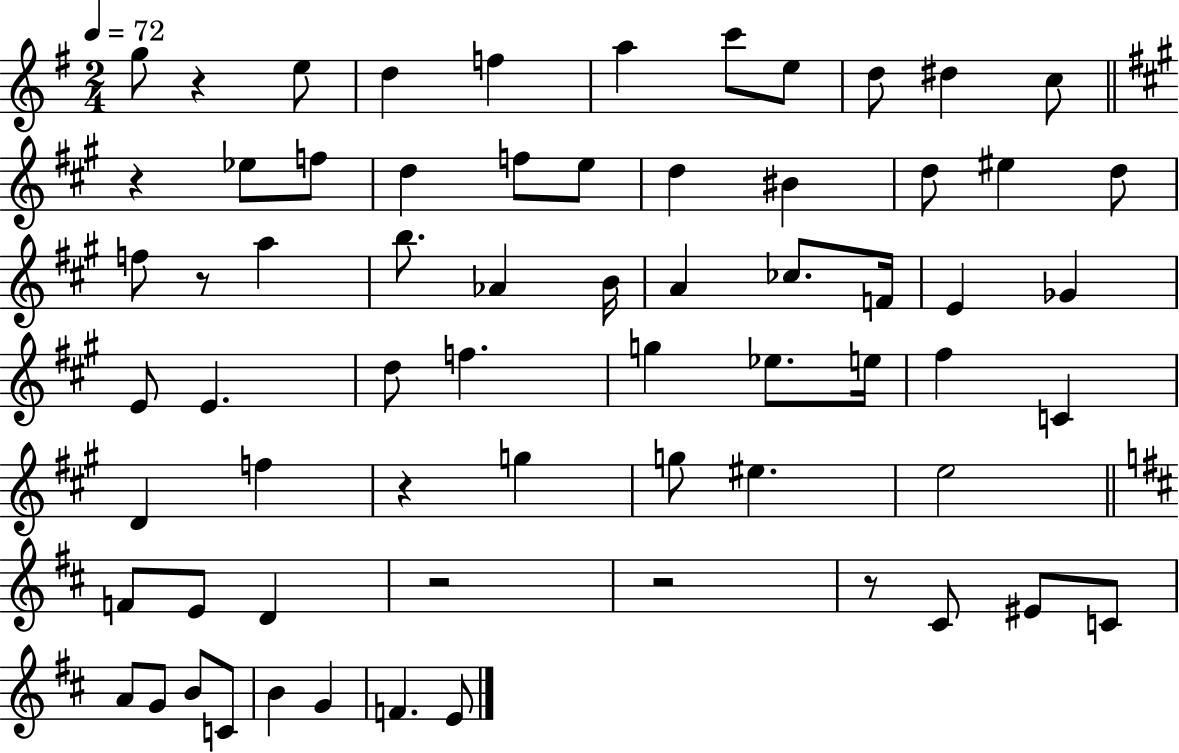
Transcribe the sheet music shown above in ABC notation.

X:1
T:
M:2/4
L:1/8
Q:1/4=72
K:G
g z2 e | d2 =f2 | a2 c' e | d ^d2 c ||
K:A
z2 _e =f | d2 =f e | d2 ^B2 | d ^e2 d |
=f z a2 | b3/2 _A2 B/2 | A2 _c3/2 =F/2 | E2 _G2 |
E E3 | d =f3 | =g2 _e3/2 =e/2 | f2 =C2 |
D2 =f2 | z2 =g2 | =g ^e3 | e4 ||
K:Bm
=F E D2 | z4 | z4 | z C ^E =C |
A G B =C | B2 G2 | =F3 E |]